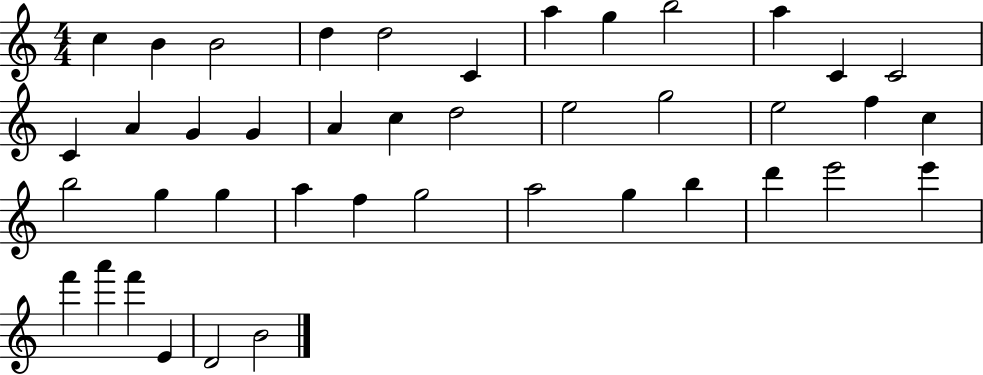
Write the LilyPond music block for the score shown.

{
  \clef treble
  \numericTimeSignature
  \time 4/4
  \key c \major
  c''4 b'4 b'2 | d''4 d''2 c'4 | a''4 g''4 b''2 | a''4 c'4 c'2 | \break c'4 a'4 g'4 g'4 | a'4 c''4 d''2 | e''2 g''2 | e''2 f''4 c''4 | \break b''2 g''4 g''4 | a''4 f''4 g''2 | a''2 g''4 b''4 | d'''4 e'''2 e'''4 | \break f'''4 a'''4 f'''4 e'4 | d'2 b'2 | \bar "|."
}